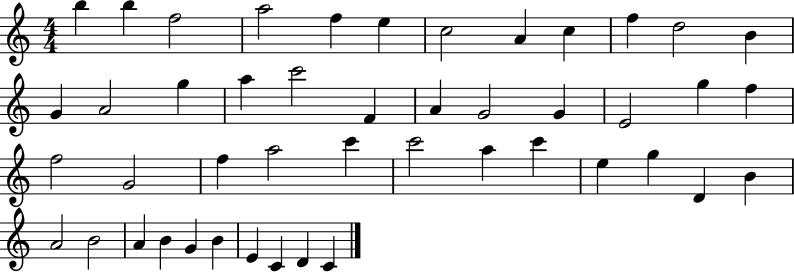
B5/q B5/q F5/h A5/h F5/q E5/q C5/h A4/q C5/q F5/q D5/h B4/q G4/q A4/h G5/q A5/q C6/h F4/q A4/q G4/h G4/q E4/h G5/q F5/q F5/h G4/h F5/q A5/h C6/q C6/h A5/q C6/q E5/q G5/q D4/q B4/q A4/h B4/h A4/q B4/q G4/q B4/q E4/q C4/q D4/q C4/q